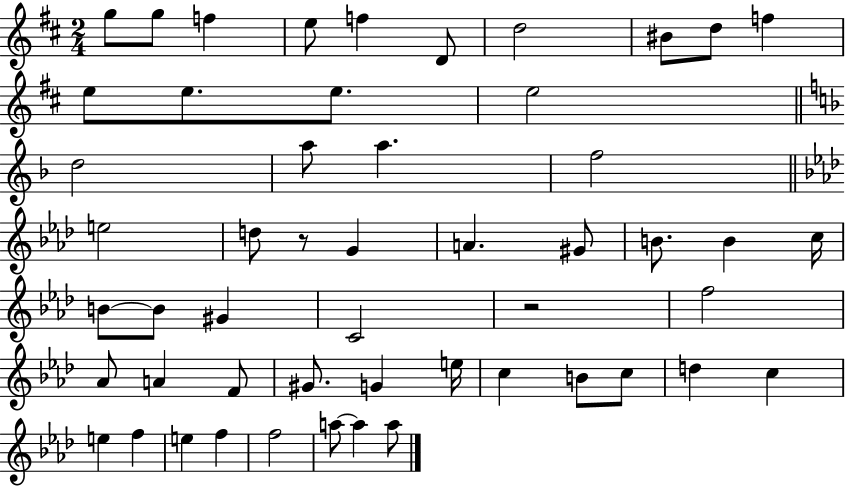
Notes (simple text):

G5/e G5/e F5/q E5/e F5/q D4/e D5/h B#4/e D5/e F5/q E5/e E5/e. E5/e. E5/h D5/h A5/e A5/q. F5/h E5/h D5/e R/e G4/q A4/q. G#4/e B4/e. B4/q C5/s B4/e B4/e G#4/q C4/h R/h F5/h Ab4/e A4/q F4/e G#4/e. G4/q E5/s C5/q B4/e C5/e D5/q C5/q E5/q F5/q E5/q F5/q F5/h A5/e A5/q A5/e